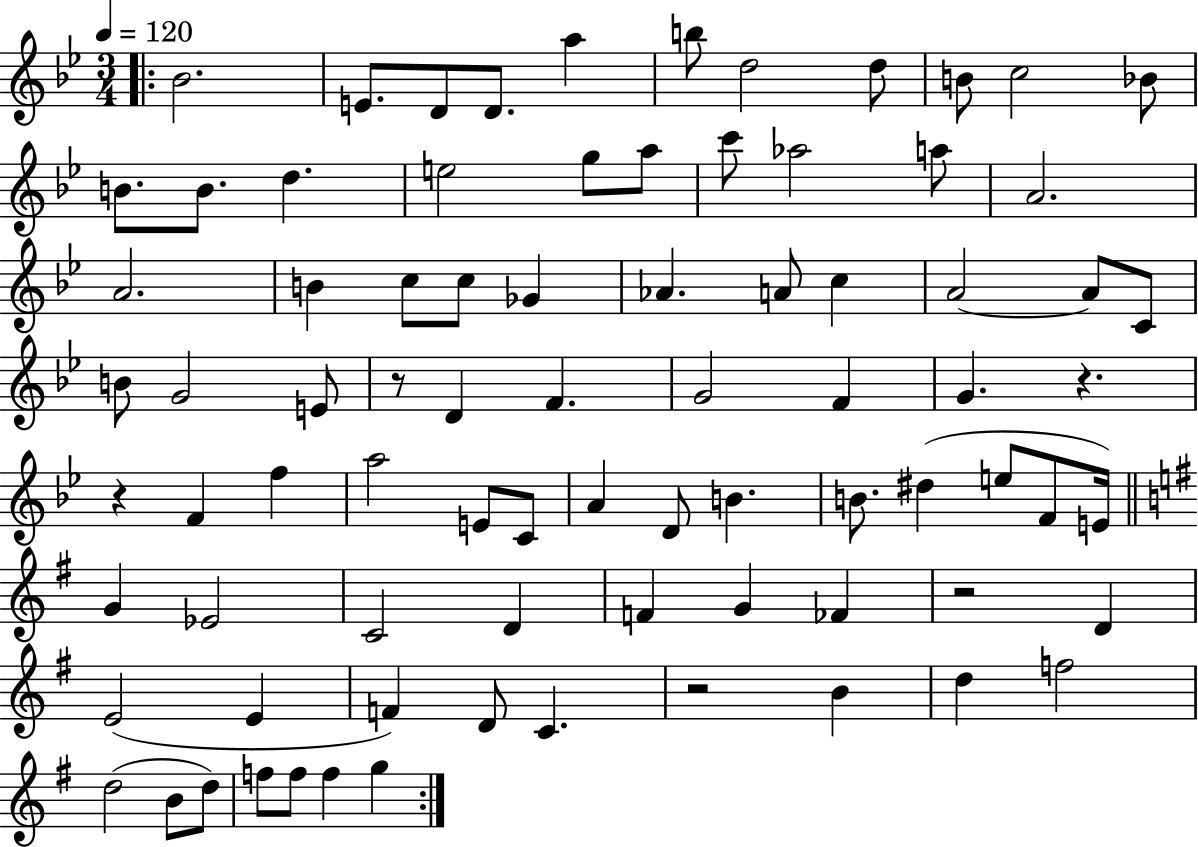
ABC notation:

X:1
T:
M:3/4
L:1/8
Q:1/4=120
K:Bb
|: B6 | =E3/2 D D3/2 a2 | =b d4 d | =B c4 _B |
=B3/2 =B3/2 d3 | =e4 g a | c' _a4 =a | A6 |
A6 | =B2 c c _G2 | _A3 =A c2 | A4- A C |
=B G4 =E | z D2 F3 | G4 F2 | G3 z3 |
z2 F2 f2 | a4 =E C | A2 D =B3 | =B3/2 (^d2 =e F =E/2) ||
K:Em
G2 _E4 | C4 D2 | =F2 G2 _F2 | z4 D2 |
(E4 E2 | =F2) D C3 | z4 B2 | d2 =f4 |
(d4 B d) | =f =f =f2 g2 :|